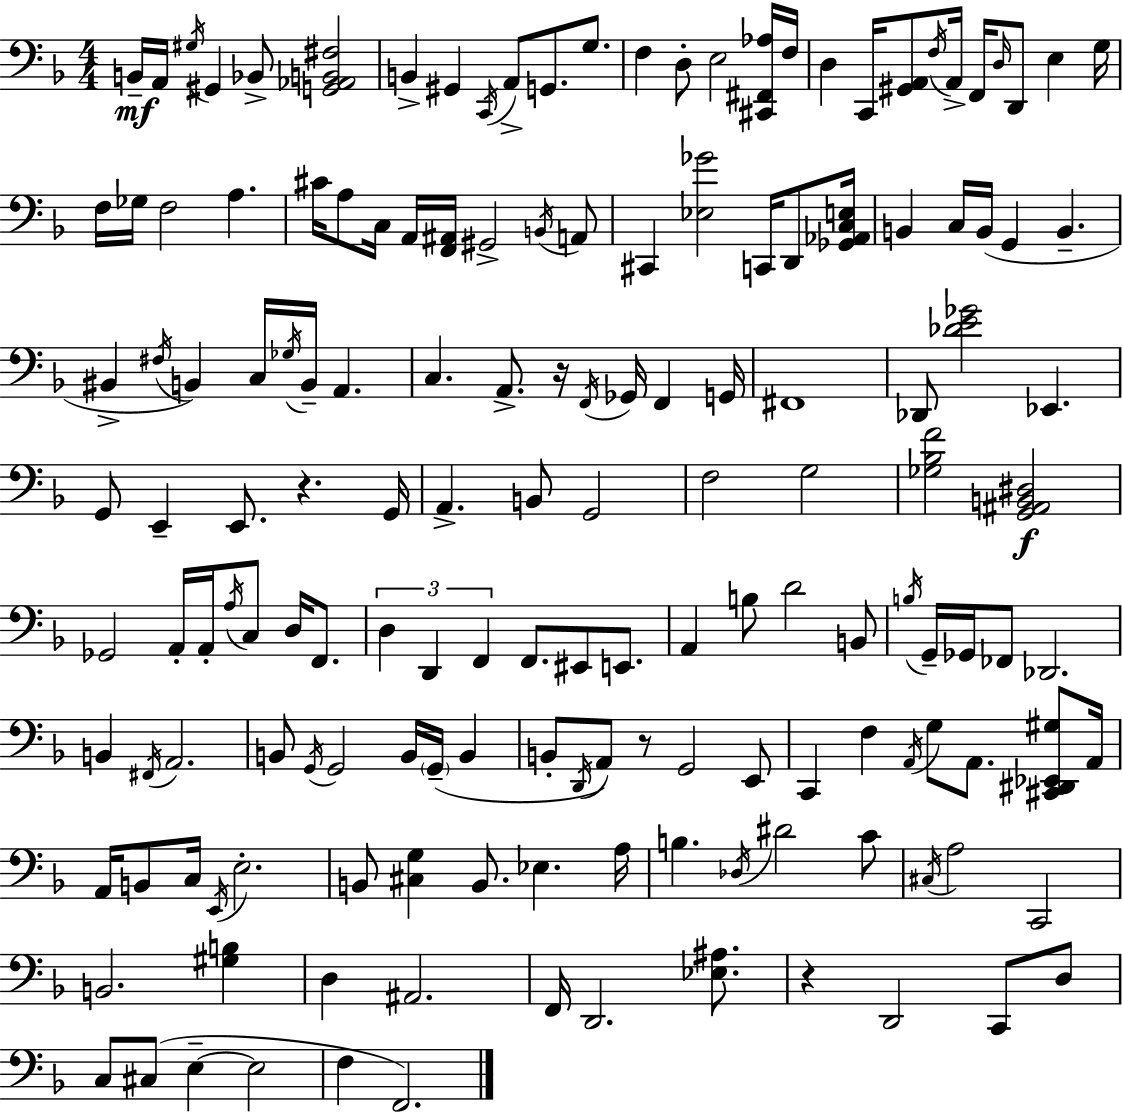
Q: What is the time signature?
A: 4/4